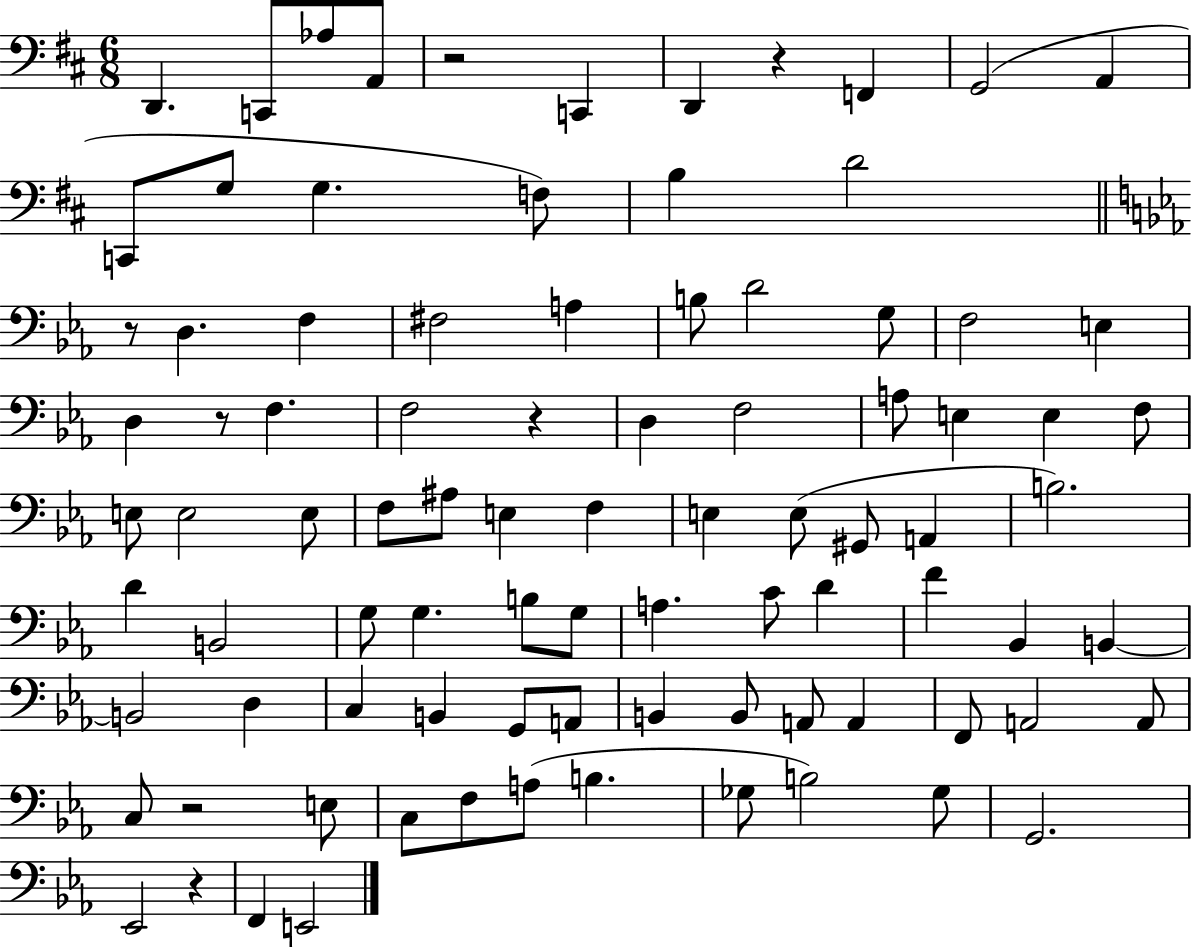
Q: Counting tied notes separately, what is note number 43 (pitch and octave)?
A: G#2